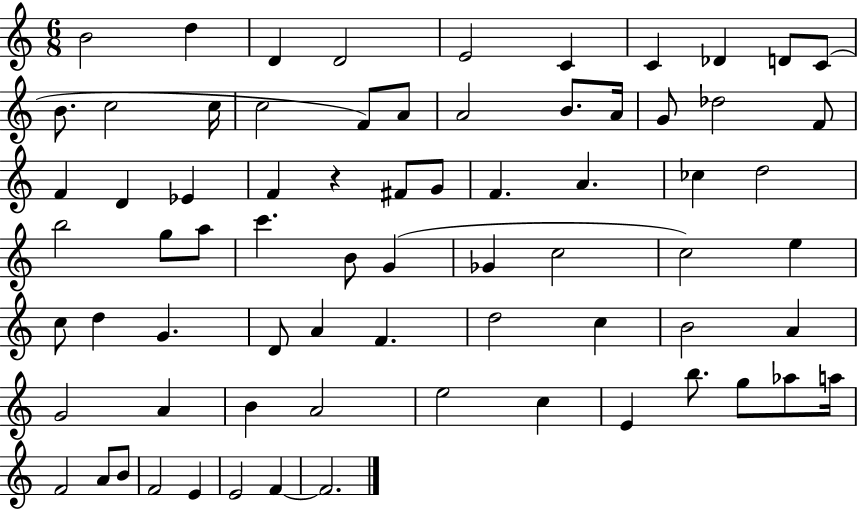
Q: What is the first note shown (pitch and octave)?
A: B4